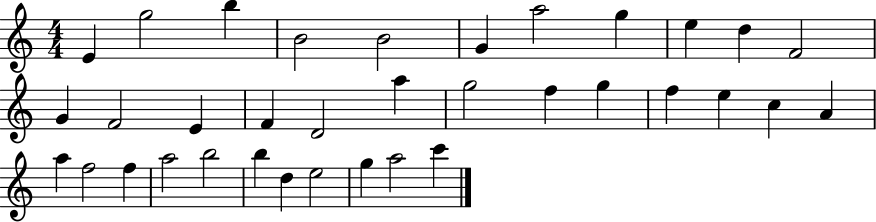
X:1
T:
M:4/4
L:1/8
K:C
E2 g4 b2 | B4 B4 | G2 a4 g2 | e2 d2 F4 |
G2 F4 E2 | F2 D4 a2 | g4 f2 g2 | f2 e2 c2 A2 |
a2 f4 f2 | a4 b4 | b2 d2 e4 | g2 a4 c'2 |]